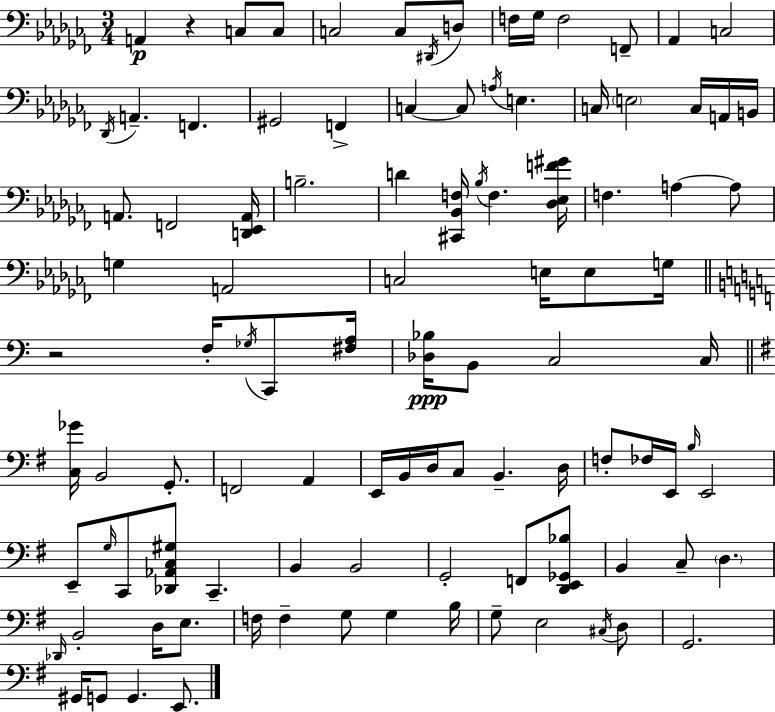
X:1
T:
M:3/4
L:1/8
K:Abm clef=bass
!p!=A,,2 z2 =C, =C, | =C,4 =C, {/^D,,/2} =D, | =F,/2 G,/2 =F,4 !tenuto!=F,, | A,,2 =C,4 |
{/D,,/2} !tenuto!=A,,3 =F,,3 | ^G,,4 !accent!=F,,2 | =C,2- =C, {/=A,/2} =E,3 | =C,/2 =E,4 =C,/2 =A,,/2 =B,,/2 |
=A,,3/2 =F,,4 [=D,,E,,=A,,]/2 | !tenuto!=B,6 | =D2 [^C,,B,,=F,]/2 {/B,/2} =F,3 [_D,E,=F^G]/2 | =F,3 =A,2- =A, |
=G,2 =A,,4 | =C,4 =E,/2 =E, =G,/2 ||
K:C clef=bass
z4 .F,/2 {/_G,/2} C,, [^F,A,]/2 | !ppp![_D,_B,]/2 =B,, C,4 C,/2 ||
K:G clef=bass
[C,_G]/2 B,,4 .=G,,3/2 | =F,,4 A,,2 | E,,/2 B,,/2 D,/2 C, !tenuto!B,,3 D,/2 | .=F, _F,/2 E,,/2 {B,/2} E,,4 |
!tenuto!E,, {G,/2} C,, [_D,,_A,,C,^G,] !tenuto!C,,3 | B,,2 B,,4 | .G,,4 =F,, [D,,E,,_G,,_B,] | B,,2 !tenuto!C, D,3 |
{_D,,/2} .B,,4 =D,/2 E,3/2 | =F,/2 !tenuto!=F,2 G, G,2 B,/2 | !tenuto!G, E,4 {/^C,/2} D, | G,,6 |
^G,,/2 =G,, =G,,3 E,,3/2 |]